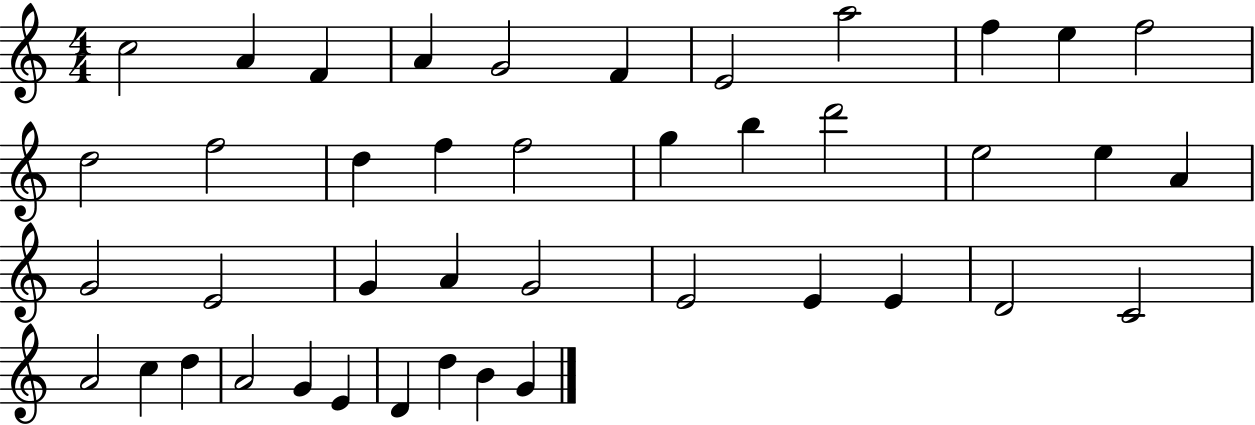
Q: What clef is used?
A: treble